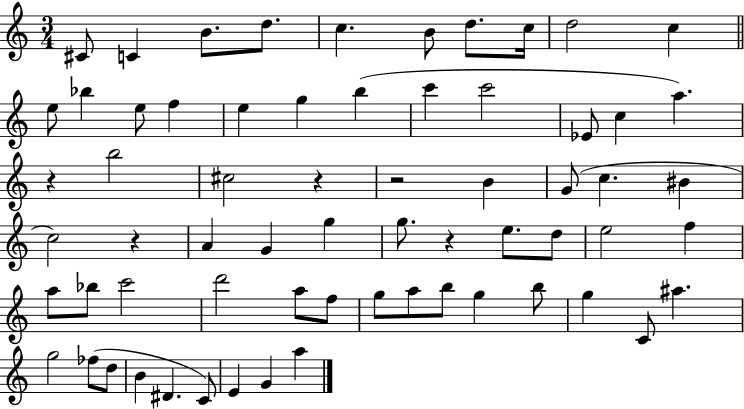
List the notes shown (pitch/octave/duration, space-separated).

C#4/e C4/q B4/e. D5/e. C5/q. B4/e D5/e. C5/s D5/h C5/q E5/e Bb5/q E5/e F5/q E5/q G5/q B5/q C6/q C6/h Eb4/e C5/q A5/q. R/q B5/h C#5/h R/q R/h B4/q G4/e C5/q. B#4/q C5/h R/q A4/q G4/q G5/q G5/e. R/q E5/e. D5/e E5/h F5/q A5/e Bb5/e C6/h D6/h A5/e F5/e G5/e A5/e B5/e G5/q B5/e G5/q C4/e A#5/q. G5/h Fb5/e D5/e B4/q D#4/q. C4/e E4/q G4/q A5/q